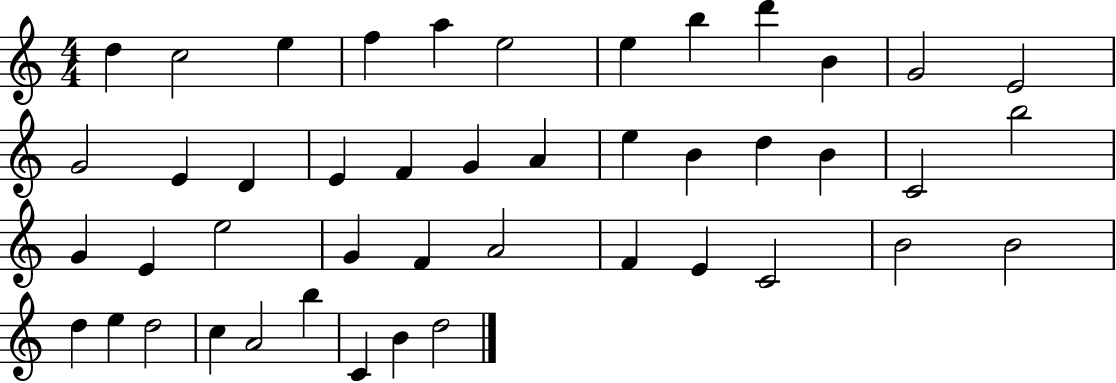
{
  \clef treble
  \numericTimeSignature
  \time 4/4
  \key c \major
  d''4 c''2 e''4 | f''4 a''4 e''2 | e''4 b''4 d'''4 b'4 | g'2 e'2 | \break g'2 e'4 d'4 | e'4 f'4 g'4 a'4 | e''4 b'4 d''4 b'4 | c'2 b''2 | \break g'4 e'4 e''2 | g'4 f'4 a'2 | f'4 e'4 c'2 | b'2 b'2 | \break d''4 e''4 d''2 | c''4 a'2 b''4 | c'4 b'4 d''2 | \bar "|."
}